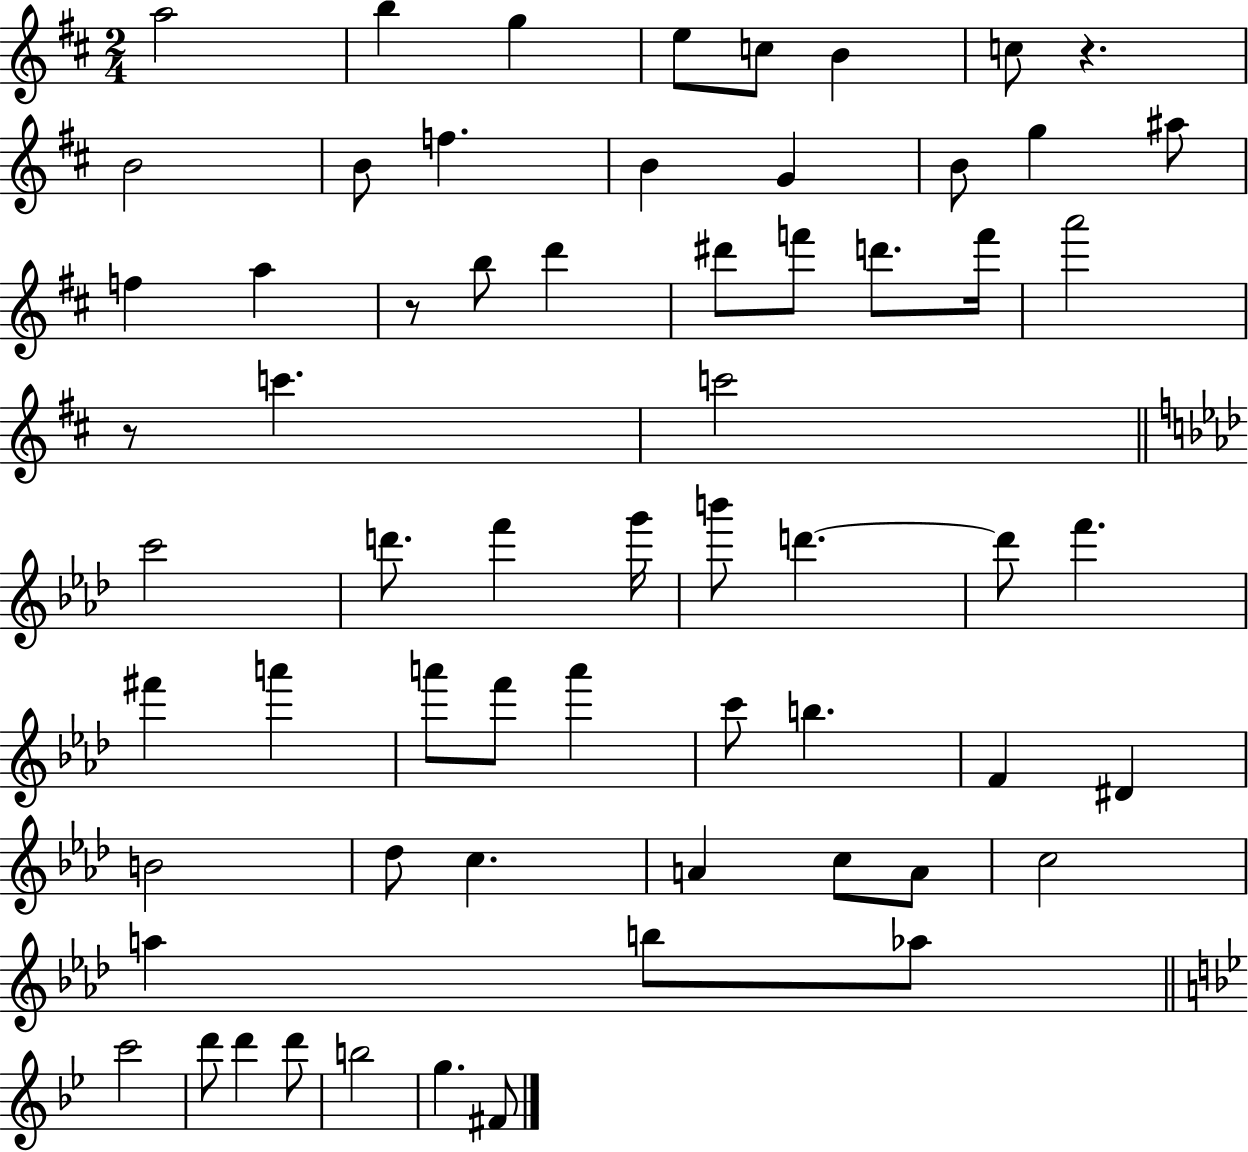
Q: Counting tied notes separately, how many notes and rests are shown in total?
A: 63